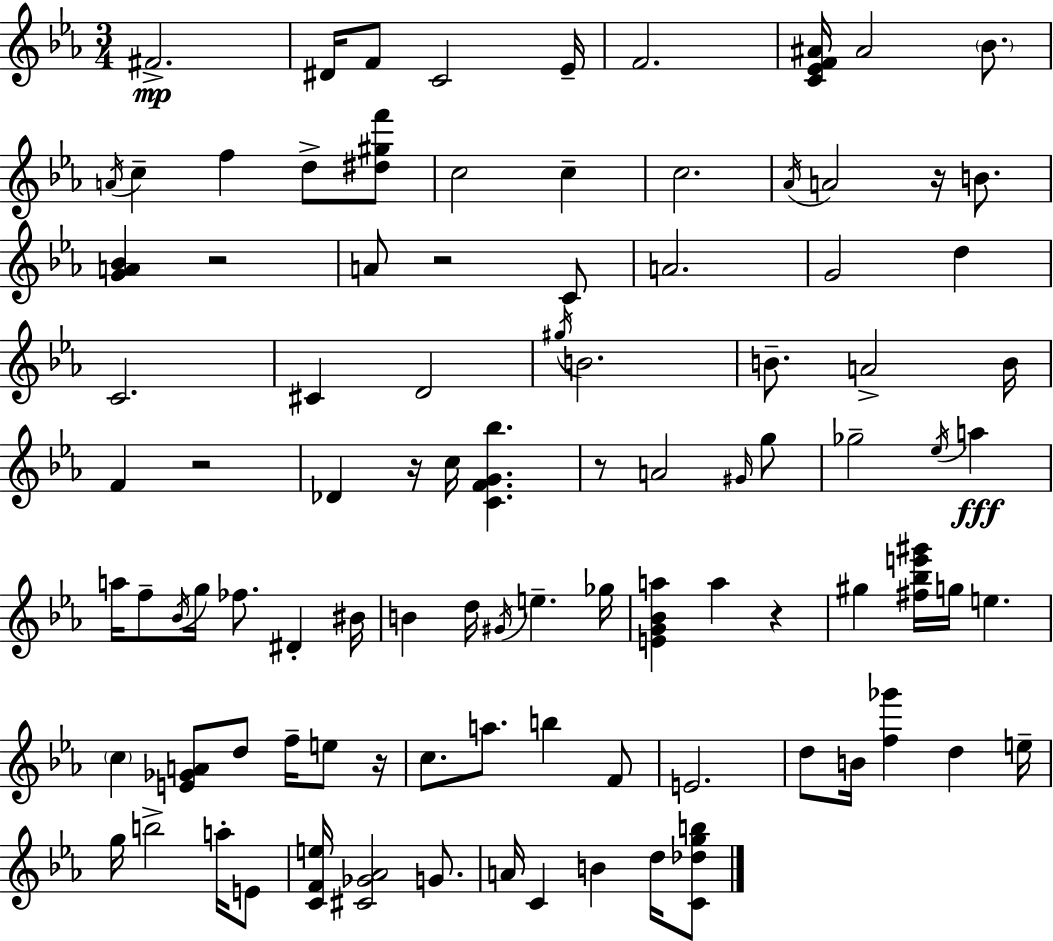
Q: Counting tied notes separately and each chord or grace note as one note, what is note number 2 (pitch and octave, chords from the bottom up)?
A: D#4